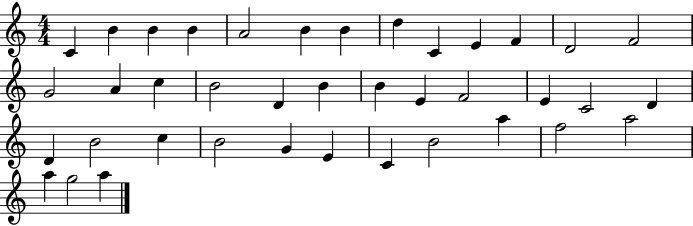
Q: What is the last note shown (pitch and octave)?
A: A5